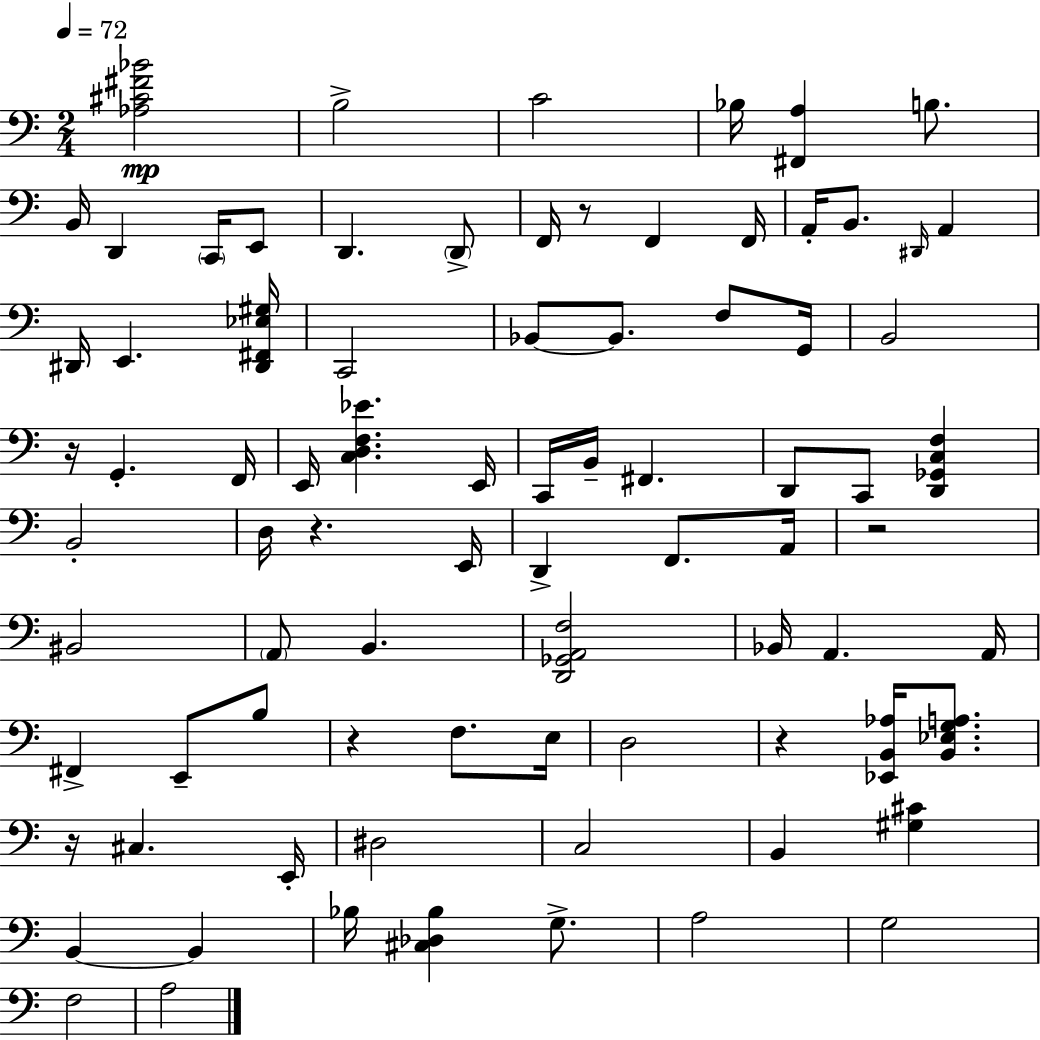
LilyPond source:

{
  \clef bass
  \numericTimeSignature
  \time 2/4
  \key a \minor
  \tempo 4 = 72
  <aes cis' fis' bes'>2\mp | b2-> | c'2 | bes16 <fis, a>4 b8. | \break b,16 d,4 \parenthesize c,16 e,8 | d,4. \parenthesize d,8-> | f,16 r8 f,4 f,16 | a,16-. b,8. \grace { dis,16 } a,4 | \break dis,16 e,4. <dis, fis, ees gis>16 | c,2 | bes,8~ bes,8. f8 g,16 | b,2 | \break r16 g,4.-. f,16 | e,16 <c d f ees'>4. e,16 | c,16 b,16-- fis,4. | d,8 c,8 <d, ges, c f>4 | \break b,2-. | d16 r4. e,16 | d,4-> f,8. a,16 | r2 | \break bis,2 | \parenthesize a,8 b,4. | <d, ges, a, f>2 | bes,16 a,4. a,16 | \break fis,4-> e,8-- b8 | r4 f8. e16 | d2 | r4 <ees, b, aes>16 <b, ees g a>8. | \break r16 cis4. e,16-. | dis2 | c2 | b,4 <gis cis'>4 | \break b,4~ b,4 | bes16 <cis des bes>4 g8.-> | a2 | g2 | \break f2 | a2 | \bar "|."
}